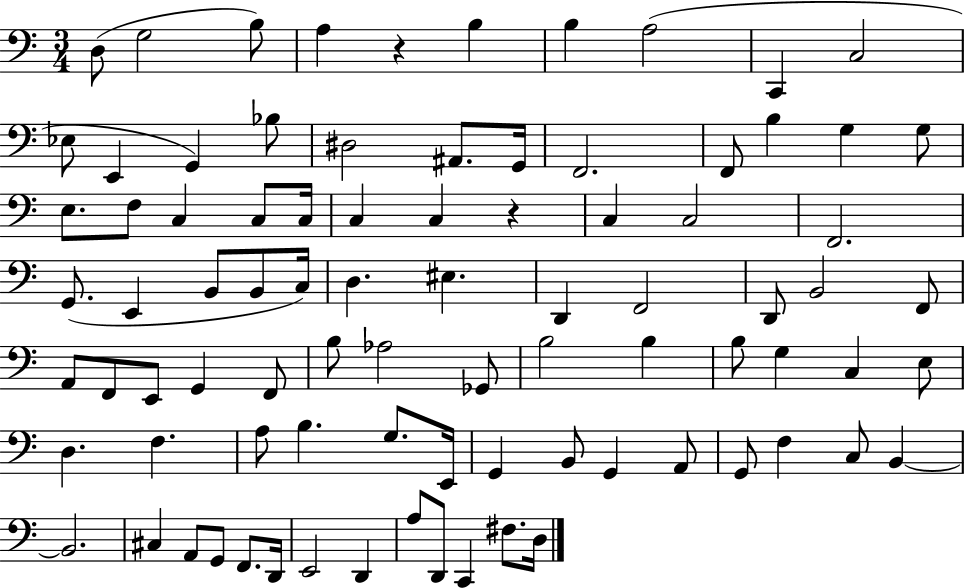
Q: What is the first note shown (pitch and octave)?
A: D3